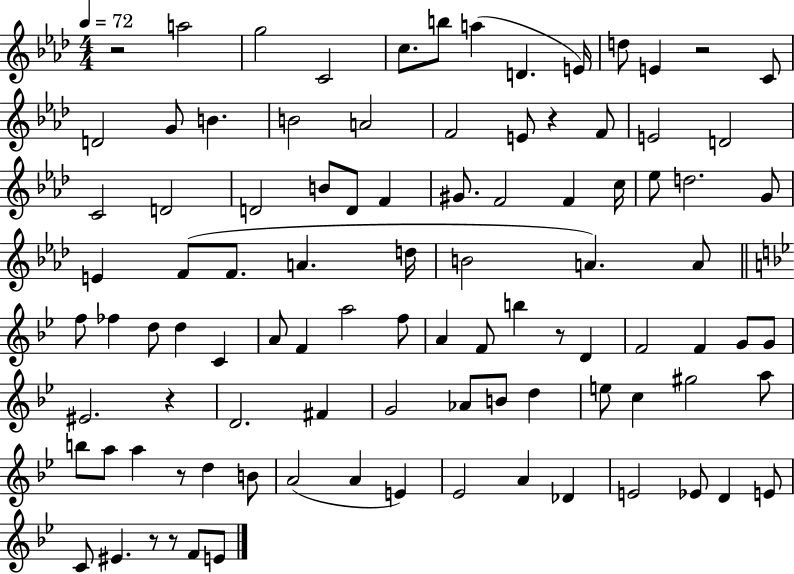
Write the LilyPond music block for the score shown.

{
  \clef treble
  \numericTimeSignature
  \time 4/4
  \key aes \major
  \tempo 4 = 72
  r2 a''2 | g''2 c'2 | c''8. b''8 a''4( d'4. e'16) | d''8 e'4 r2 c'8 | \break d'2 g'8 b'4. | b'2 a'2 | f'2 e'8 r4 f'8 | e'2 d'2 | \break c'2 d'2 | d'2 b'8 d'8 f'4 | gis'8. f'2 f'4 c''16 | ees''8 d''2. g'8 | \break e'4 f'8( f'8. a'4. d''16 | b'2 a'4.) a'8 | \bar "||" \break \key bes \major f''8 fes''4 d''8 d''4 c'4 | a'8 f'4 a''2 f''8 | a'4 f'8 b''4 r8 d'4 | f'2 f'4 g'8 g'8 | \break eis'2. r4 | d'2. fis'4 | g'2 aes'8 b'8 d''4 | e''8 c''4 gis''2 a''8 | \break b''8 a''8 a''4 r8 d''4 b'8 | a'2( a'4 e'4) | ees'2 a'4 des'4 | e'2 ees'8 d'4 e'8 | \break c'8 eis'4. r8 r8 f'8 e'8 | \bar "|."
}